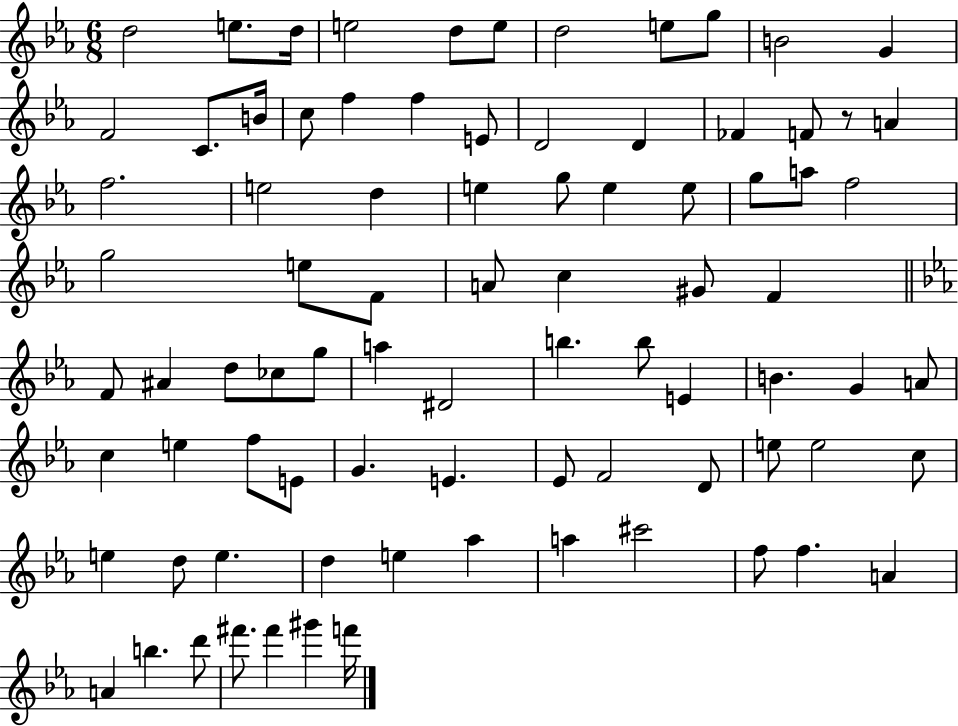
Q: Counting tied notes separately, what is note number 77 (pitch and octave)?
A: A4